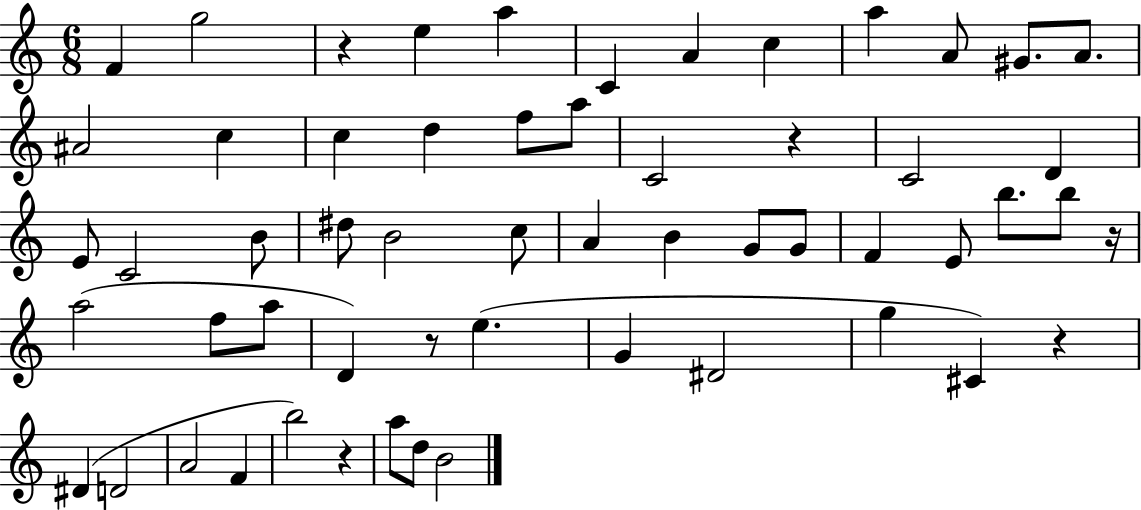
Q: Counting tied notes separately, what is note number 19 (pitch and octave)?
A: C4